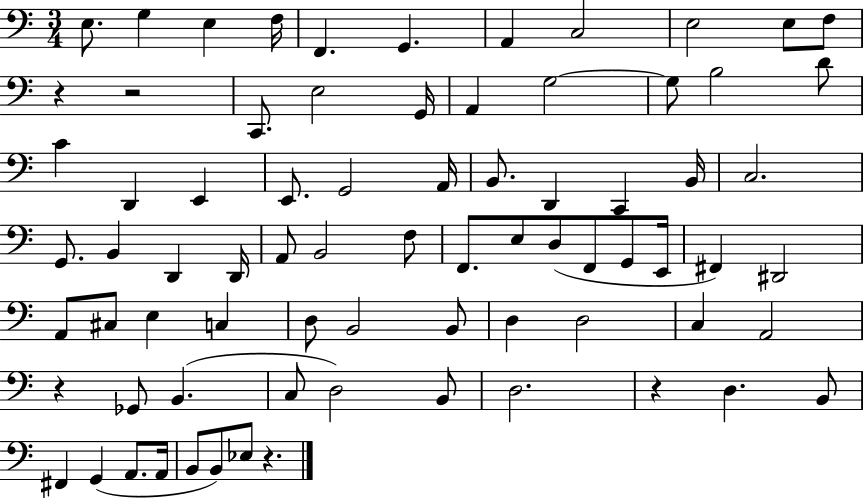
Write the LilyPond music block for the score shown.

{
  \clef bass
  \numericTimeSignature
  \time 3/4
  \key c \major
  e8. g4 e4 f16 | f,4. g,4. | a,4 c2 | e2 e8 f8 | \break r4 r2 | c,8. e2 g,16 | a,4 g2~ | g8 b2 d'8 | \break c'4 d,4 e,4 | e,8. g,2 a,16 | b,8. d,4 c,4 b,16 | c2. | \break g,8. b,4 d,4 d,16 | a,8 b,2 f8 | f,8. e8 d8( f,8 g,8 e,16 | fis,4) dis,2 | \break a,8 cis8 e4 c4 | d8 b,2 b,8 | d4 d2 | c4 a,2 | \break r4 ges,8 b,4.( | c8 d2) b,8 | d2. | r4 d4. b,8 | \break fis,4 g,4( a,8. a,16 | b,8 b,8) ees8 r4. | \bar "|."
}